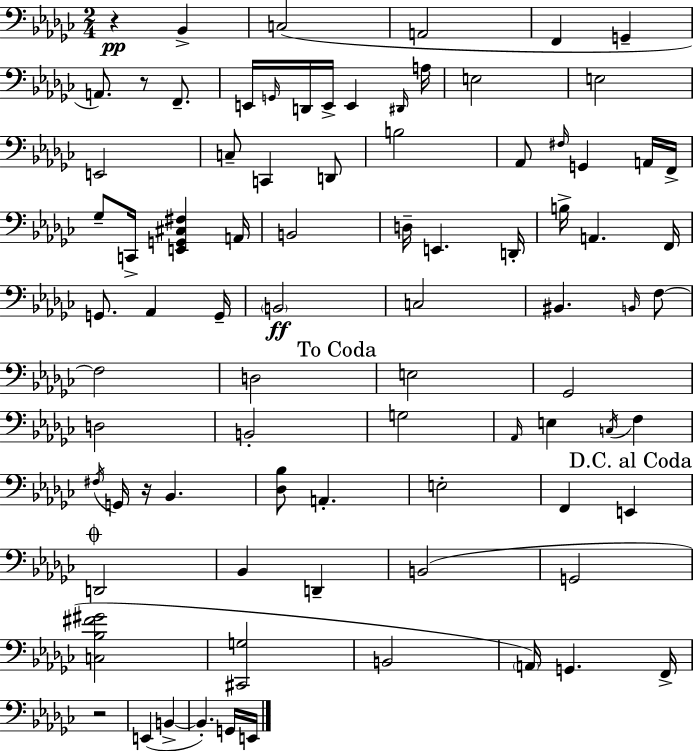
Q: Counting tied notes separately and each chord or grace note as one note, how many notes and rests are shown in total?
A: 84